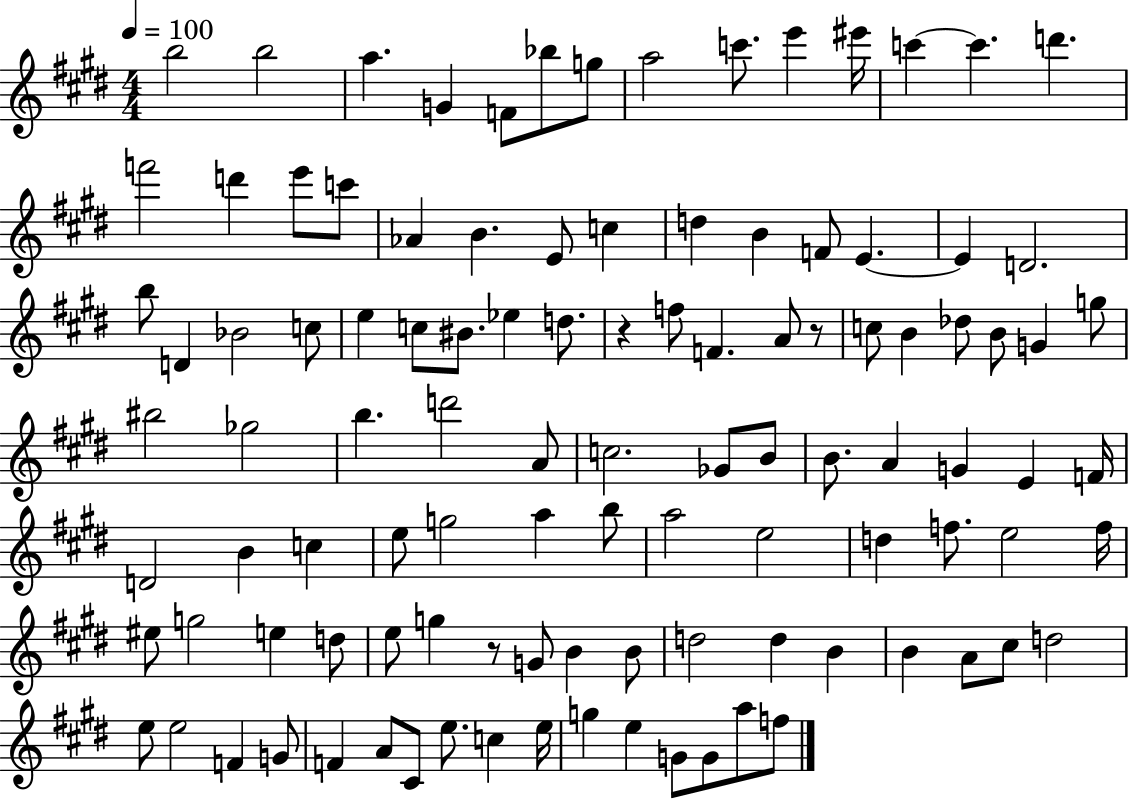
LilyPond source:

{
  \clef treble
  \numericTimeSignature
  \time 4/4
  \key e \major
  \tempo 4 = 100
  b''2 b''2 | a''4. g'4 f'8 bes''8 g''8 | a''2 c'''8. e'''4 eis'''16 | c'''4~ c'''4. d'''4. | \break f'''2 d'''4 e'''8 c'''8 | aes'4 b'4. e'8 c''4 | d''4 b'4 f'8 e'4.~ | e'4 d'2. | \break b''8 d'4 bes'2 c''8 | e''4 c''8 bis'8. ees''4 d''8. | r4 f''8 f'4. a'8 r8 | c''8 b'4 des''8 b'8 g'4 g''8 | \break bis''2 ges''2 | b''4. d'''2 a'8 | c''2. ges'8 b'8 | b'8. a'4 g'4 e'4 f'16 | \break d'2 b'4 c''4 | e''8 g''2 a''4 b''8 | a''2 e''2 | d''4 f''8. e''2 f''16 | \break eis''8 g''2 e''4 d''8 | e''8 g''4 r8 g'8 b'4 b'8 | d''2 d''4 b'4 | b'4 a'8 cis''8 d''2 | \break e''8 e''2 f'4 g'8 | f'4 a'8 cis'8 e''8. c''4 e''16 | g''4 e''4 g'8 g'8 a''8 f''8 | \bar "|."
}